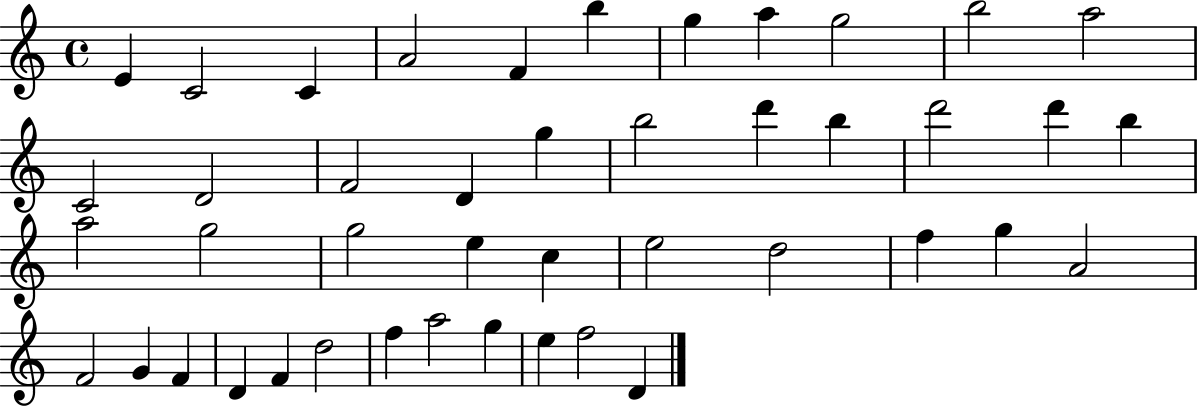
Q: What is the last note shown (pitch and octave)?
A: D4